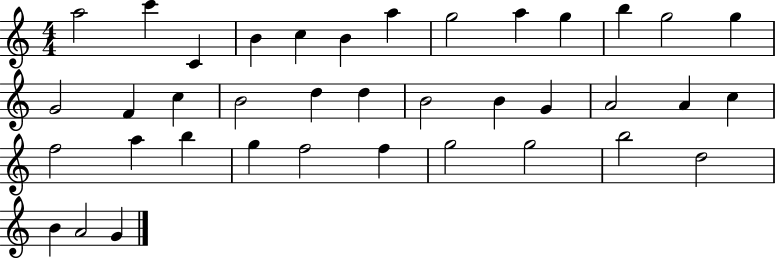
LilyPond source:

{
  \clef treble
  \numericTimeSignature
  \time 4/4
  \key c \major
  a''2 c'''4 c'4 | b'4 c''4 b'4 a''4 | g''2 a''4 g''4 | b''4 g''2 g''4 | \break g'2 f'4 c''4 | b'2 d''4 d''4 | b'2 b'4 g'4 | a'2 a'4 c''4 | \break f''2 a''4 b''4 | g''4 f''2 f''4 | g''2 g''2 | b''2 d''2 | \break b'4 a'2 g'4 | \bar "|."
}